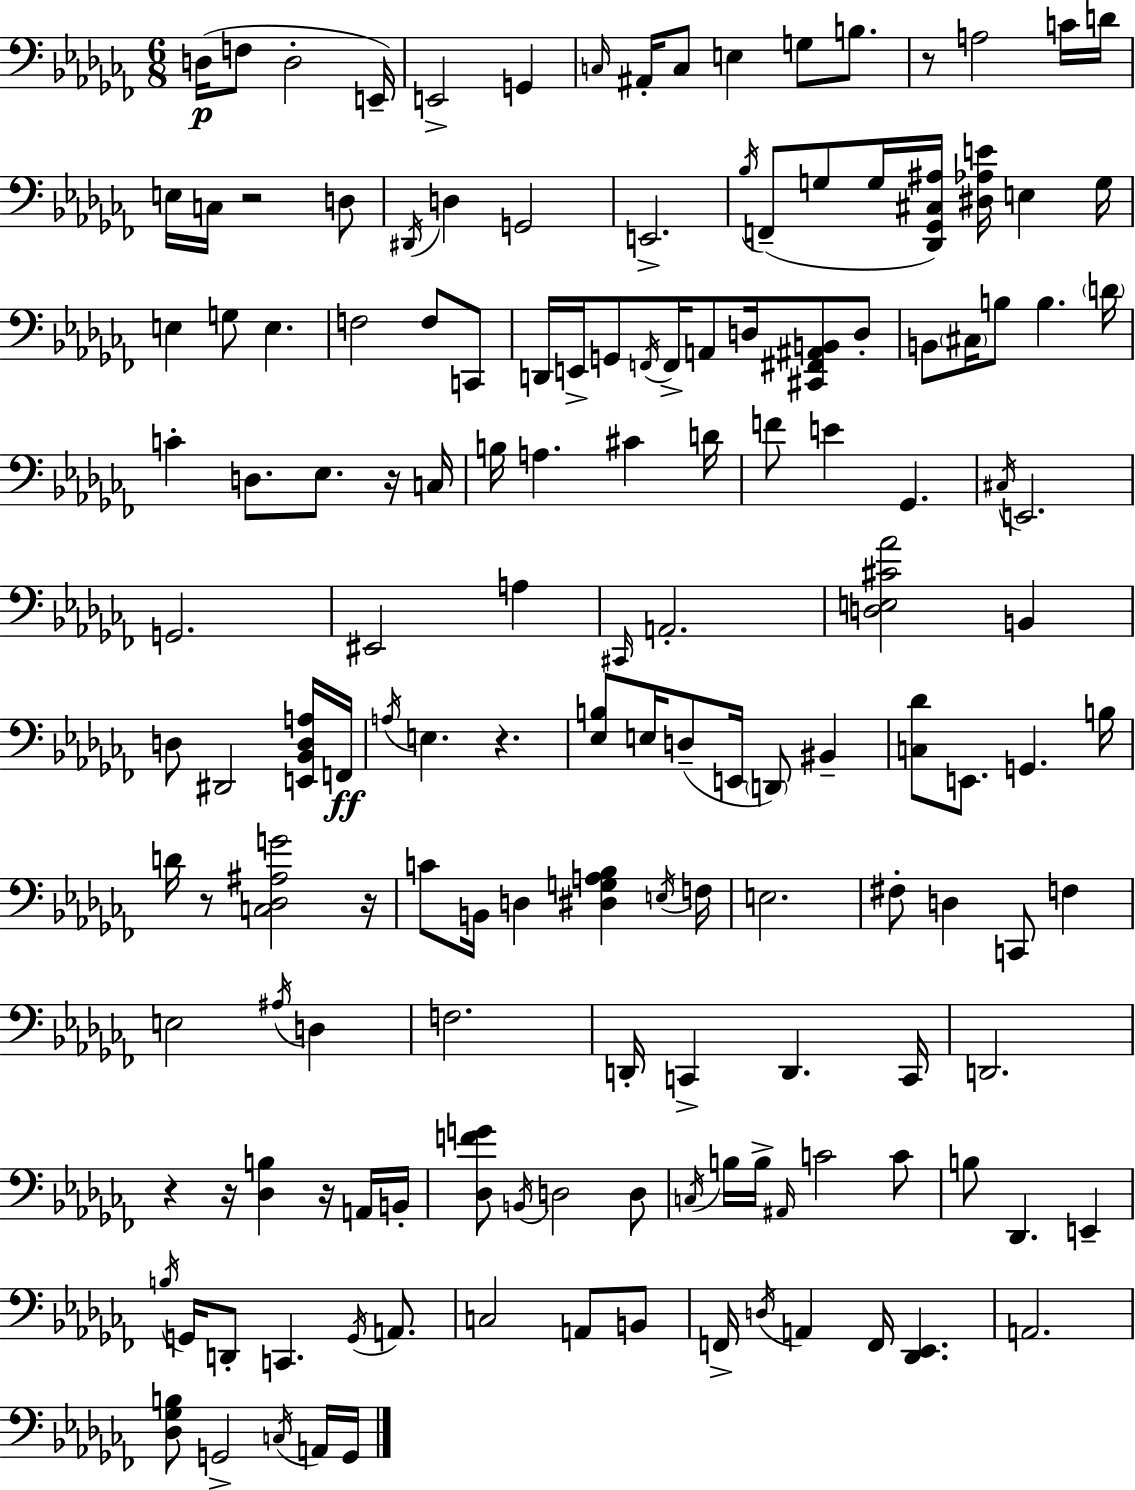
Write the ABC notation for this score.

X:1
T:
M:6/8
L:1/8
K:Abm clef=bass
(!p!=D,/2 =F, .=D,4 !tenuto!=E,,/2) | !accent!=E,,4 =G,,2 | {=C,/2} .^A,,/2 =C, =E,2 =G, =B,3/2 | z =A,4 =C/2 =D/2 |
=E,/2 =C,/2 z4 =D, | {/^D,,/2} =D,2 =G,,4 | !accent!=E,,6 | {/B,/2} (!tenuto!=F,, =G, =G,/2 [D,,_G,,^C,^A,]/2) [^D,_A,=E]/2 =E,2 =G,/2 |
=E,2 =G, =E,3 | =F,4 =F, =C,, | =D,,/2 !accent!=E,,/2 =G,, {/=F,,/2} !accent!=F,,/2 =A,, =D,/2 [^C,,^F,,^A,,=B,,] .=D, | =B,, ^C,/2 =B, =B,3 =D/2 |
.=C2 =D,3/2 E,3/2 z/2 =C,/2 | =B,/2 =A,3 ^C2 =D/2 | =F =E2 G,,3 | {/^C,/2} =E,,6 |
=G,,6 | ^E,,4 =A,2 | {^C,,/2} .=A,,6 | [=D,=E,^CA]4 =B,,2 |
=D, ^D,,4 [=E,,B,,=D,=A,]/2 !ff!=F,,/2 | {/=A,/2} =E,3 z3 | [E,=B,] =E,/2 (!tenuto!=D, =E,,/2 =D,,) !tenuto!^B,,2 | [=C,D] =E,,3/2 =G,,3 =B,/2 |
=D/2 z [=C,_D,^A,=G]4 z/2 | =C =B,,/2 =D,2 [^D,=G,=A,_B,]2 {/=E,/2} =F,/2 | =E,6 | .^F, =D,2 =C,, =F,2 |
=E,4 {/^A,/2} =D,2 | =F,6 | .=D,,/2 !accent!=C,,2 =D,,3 =C,,/2 | =D,,6 |
z2 z/2 [D,=B,]2 z/2 =A,,/2 .=B,,/2 | [D,=F=G] {/=B,,/2} =D,4 =D, | {/=C,/2} =B,/2 !accent!=B,/2 {^A,,/2} =C4 =C | =B, D,,3 !tenuto!=E,,2 |
{/=B,/2} =G,,/2 .=D,, =C,,3 {/=G,,/2} =A,,3/2 | =C,4 =A,, =B,, | !accent!=F,,/2 {/=D,/2} =A,,2 =F,,/2 [_D,,E,,]3 | =A,,6 |
[D,G,=B,] !accent!=G,,4 {/=C,/2} =A,,/2 =G,,/2 |]